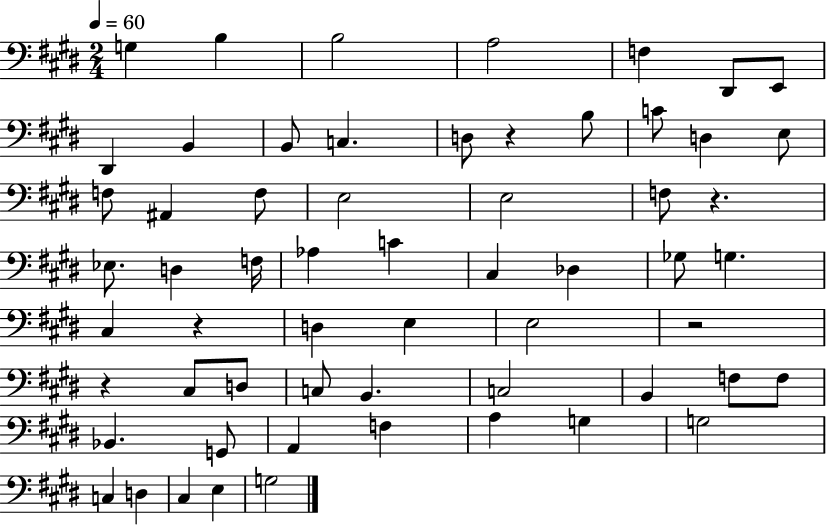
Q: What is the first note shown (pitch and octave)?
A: G3